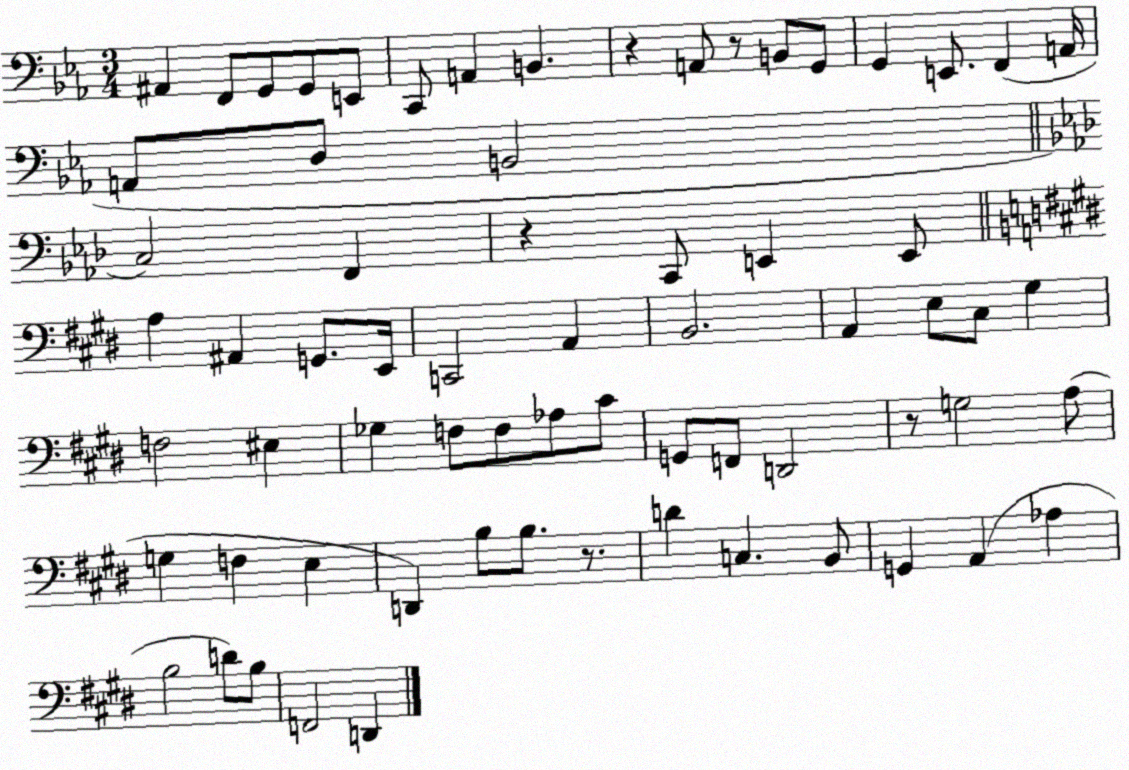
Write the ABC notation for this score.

X:1
T:
M:3/4
L:1/8
K:Eb clef=bass
^A,,2 F,, G,, G,, =E,, | C,, =A,,2 =B,,3 | z2 =A,, z =B,, G,, | G,,2 =E,,3/2 (F,,2 =A,,/2 |
=A,, D, =B,,4 ||
K:Fm clef=bass
C,4) F,,2 | z2 C,, =E,,2 =E,, ||
K:E clef=bass
A,2 ^A,,2 =G,,3/2 E,,/2 | =C,,4 A,,2 | B,,6 | A,,2 E, C, G,2 |
=F,4 ^E,2 | _G,2 =F, =F, _A, C | =G,, =F,, =D,,4 | z =G,4 (A, |
=G,2 =F,2 E,2 | =D,,2) B, B,3/2 z3/2 | =D2 =C,3 B,, | =G,,2 (A,,2 _A,2 |
B,4 =D) B, | =F,,4 =D,,2 |]